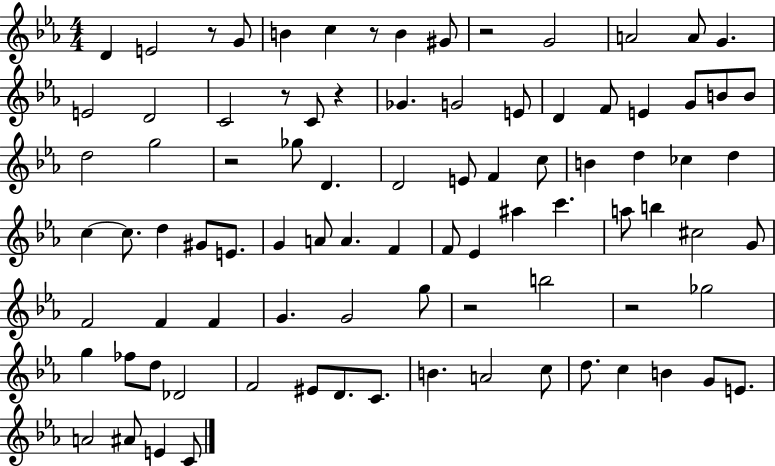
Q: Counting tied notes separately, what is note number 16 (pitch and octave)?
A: Gb4